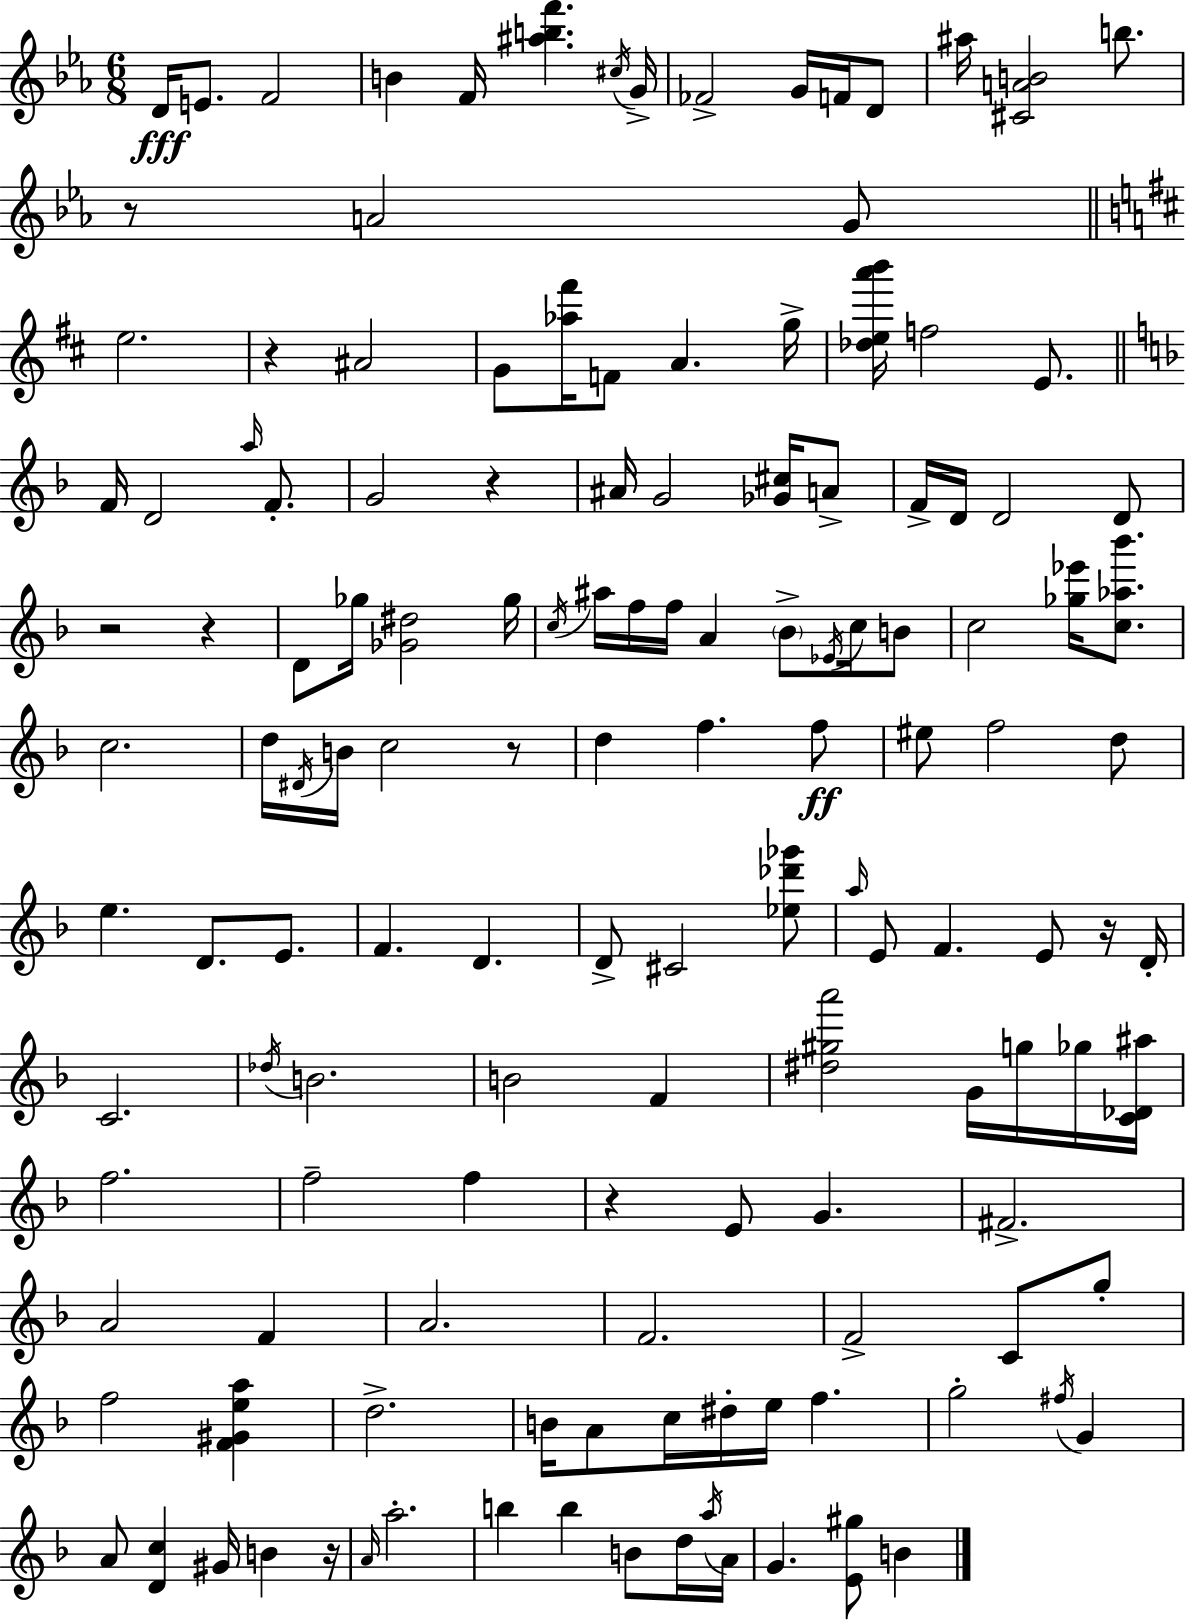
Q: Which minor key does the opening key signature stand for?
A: C minor